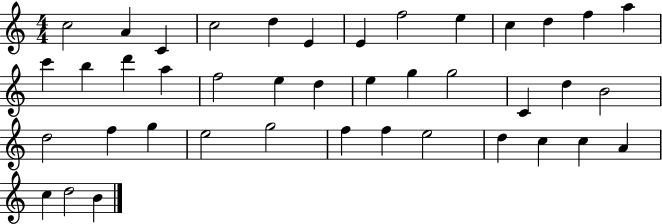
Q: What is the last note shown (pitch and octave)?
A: B4